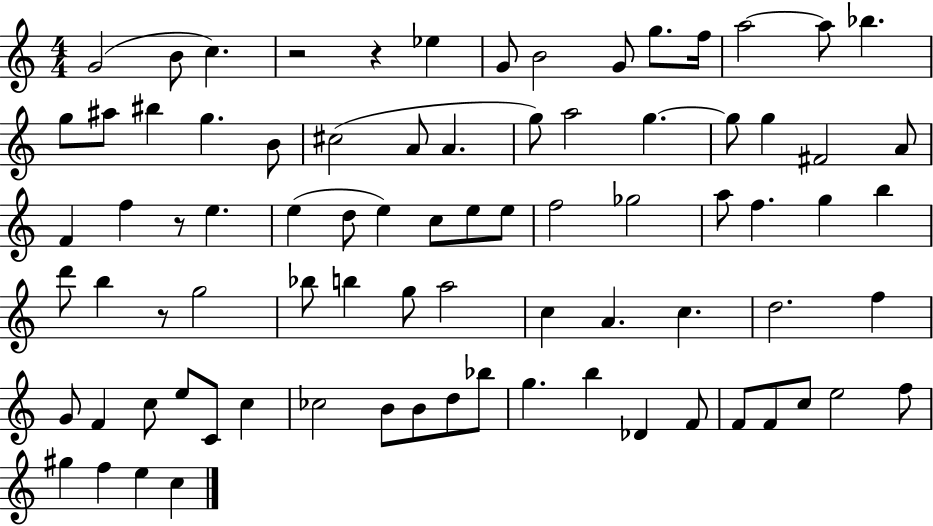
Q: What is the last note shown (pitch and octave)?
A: C5